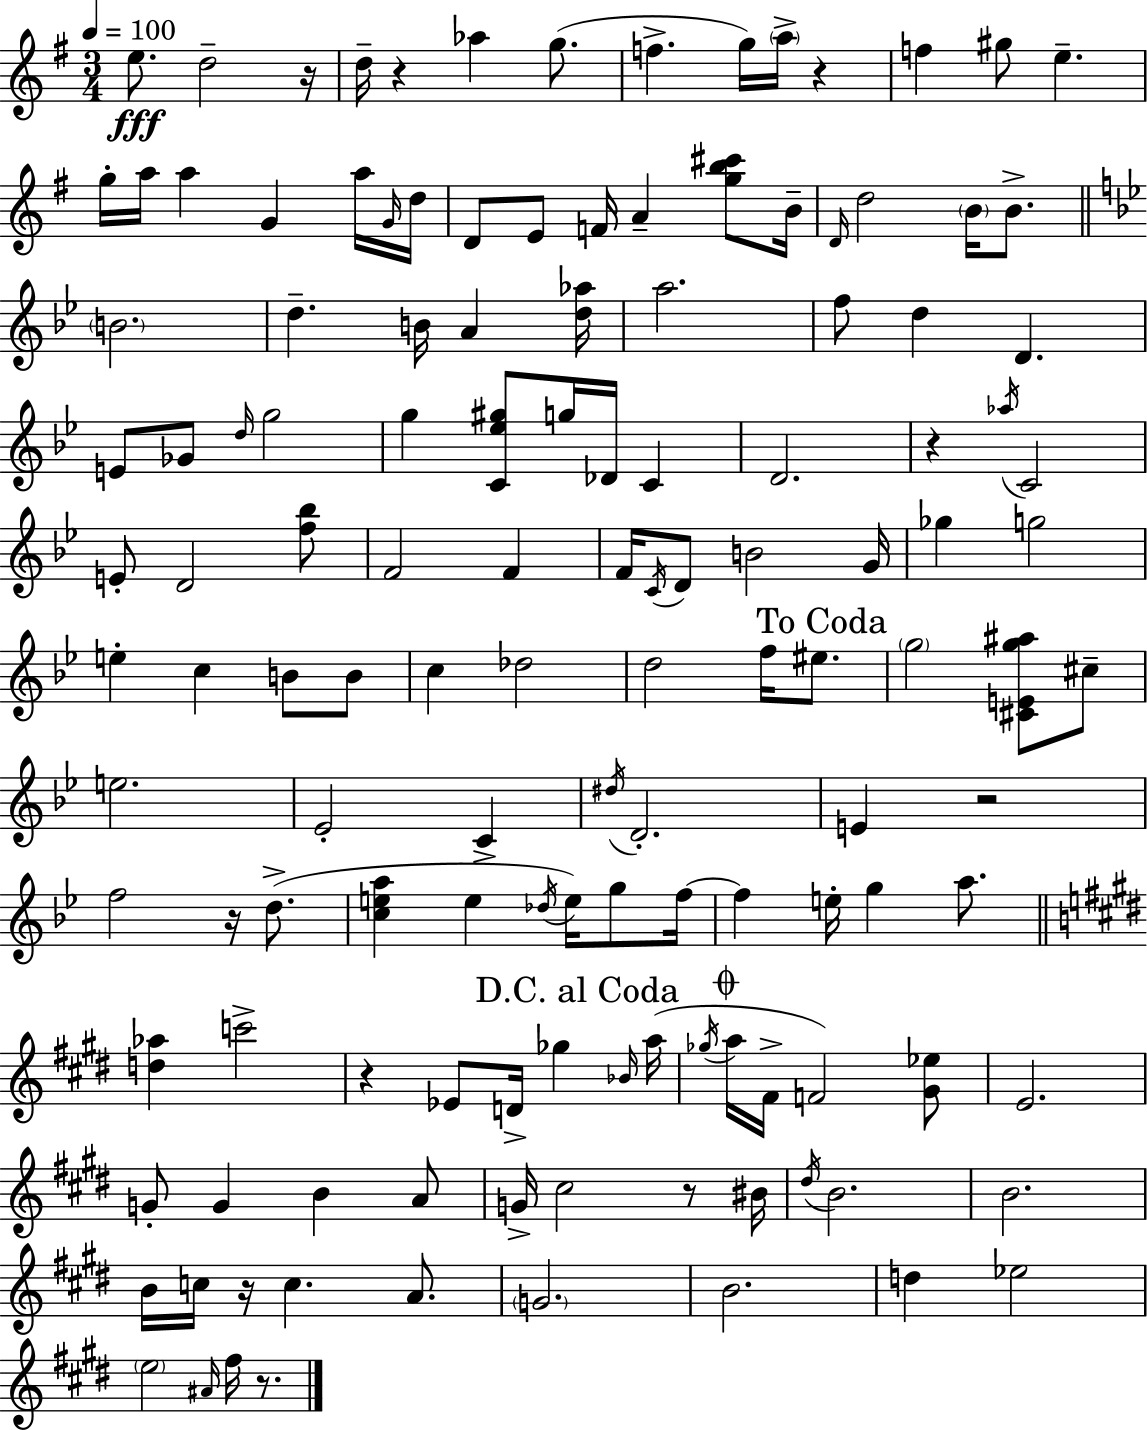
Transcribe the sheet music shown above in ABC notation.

X:1
T:
M:3/4
L:1/8
Q:1/4=100
K:Em
!fff!e3/2 !tenuto!d4 z/2 | !tenuto!d/2 z2 _a2 (g3/2 | !accent!=f3 g/2) !accent!a/2 z2 | =f2 ^g !tenuto!e3 |
.g/2 a/2 a2 G2 a/2 {G/2} d/2 | D E =F/2 !tenuto!A2 [gb^c'] !tenuto!B/2 | {D/2} d4 B/2 !accent!B3/2 ||
K:Gm
=B6 | !tenuto!d3 =B/2 A2 [d_a]/2 | a6 | f d2 D3 |
=E _G {d/2} =g4 | g2 [Ce^g] =g/2 _D/2 C2 | D6 | z2 {/_a/2} C4 |
.=E D4 [fb] | F4 F2 | F/2 {/C/2} D =B4 G/2 | _g2 =g4 |
.=e2 c2 =B =B | c2 _d4 | d4 f/2 ^e3/2 "^To Coda"| g4 [^C=Eg^a] !tenuto!^c |
=e6 | .E4 !accent!C2 | {/^d/2} .=D6 | =E2 z4 |
f4 z/2 (!accent!d3/2 | [c=ea]2 =e2 {/_d/2} =e/2) g f/2- | f2 .=e/2 g2 a3/2 ||
K:E
[=d_a]2 !accent!=c'4 | z2 _E !accent!=D/2 _g2 {_B/2} (a/2 "^D.C. al Coda"| {/_g/2} !coda!a/2 !accent!F/2 =F4) [^G_e] | E6 |
.=G =G2 B2 A | !accent!=G/2 c4 z ^B/2 | {/d/2} B6 | B6 |
B/2 =c/2 z/2 =c3 A3/2 | =G6 | B6 | =d2 _e4 |
e4 {^A/2} f/2 z3/2 |]